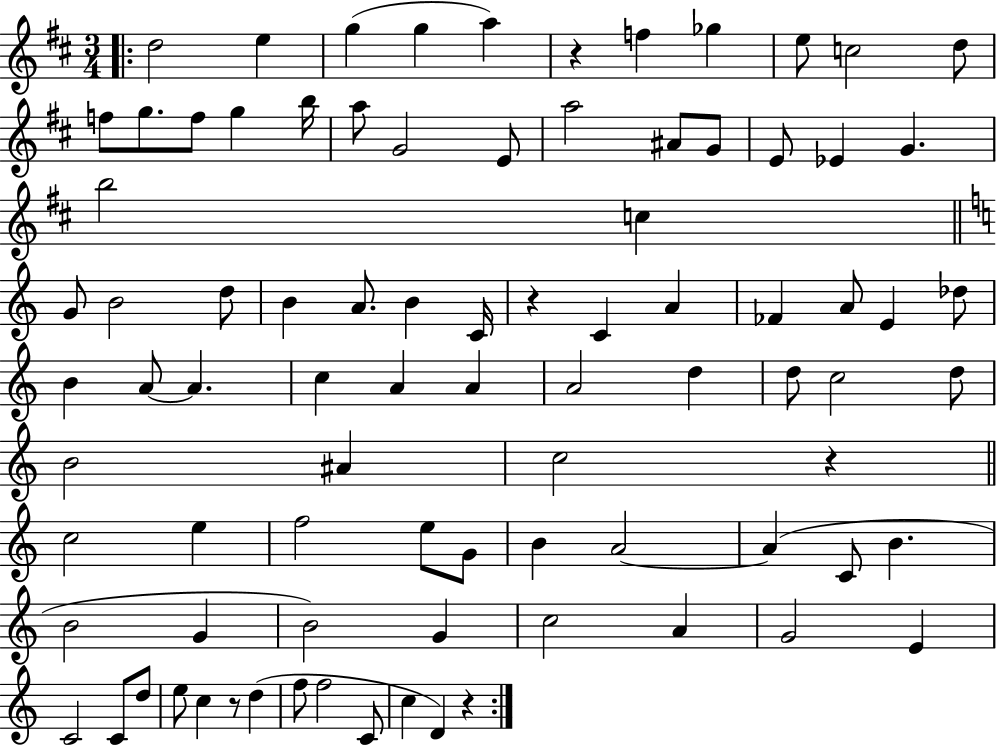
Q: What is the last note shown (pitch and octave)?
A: D4